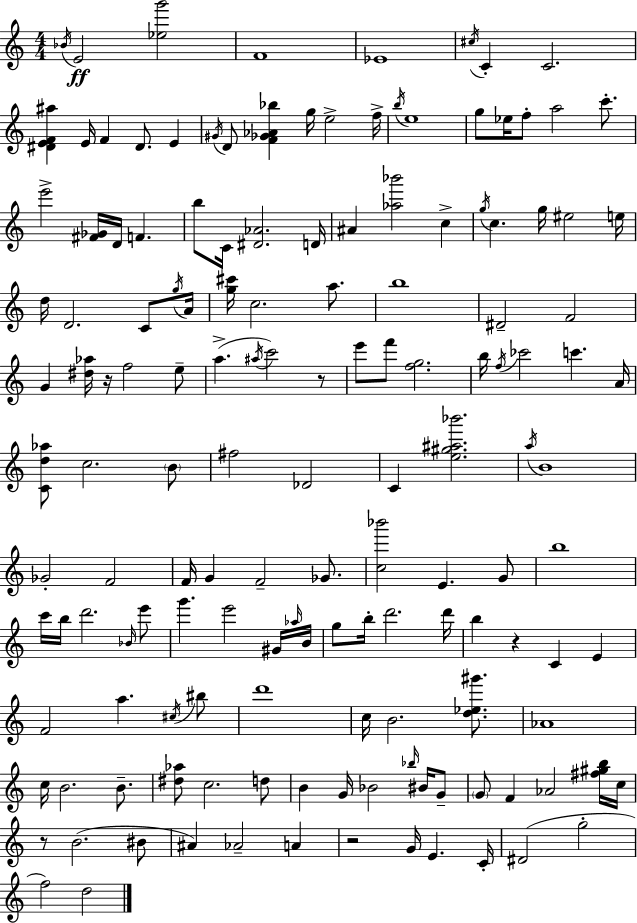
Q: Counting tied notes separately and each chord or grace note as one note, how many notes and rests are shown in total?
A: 147